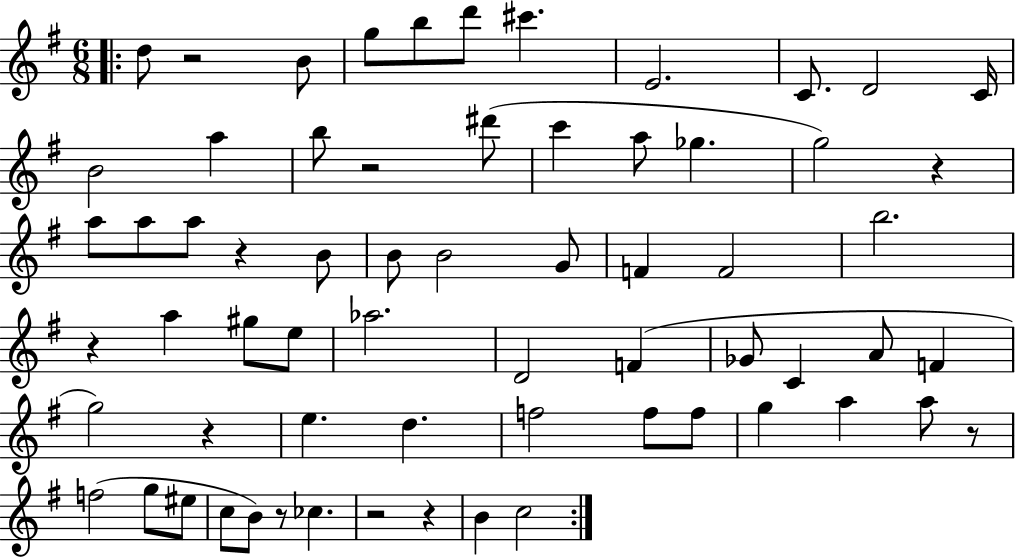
{
  \clef treble
  \numericTimeSignature
  \time 6/8
  \key g \major
  \repeat volta 2 { \bar ".|:" d''8 r2 b'8 | g''8 b''8 d'''8 cis'''4. | e'2. | c'8. d'2 c'16 | \break b'2 a''4 | b''8 r2 dis'''8( | c'''4 a''8 ges''4. | g''2) r4 | \break a''8 a''8 a''8 r4 b'8 | b'8 b'2 g'8 | f'4 f'2 | b''2. | \break r4 a''4 gis''8 e''8 | aes''2. | d'2 f'4( | ges'8 c'4 a'8 f'4 | \break g''2) r4 | e''4. d''4. | f''2 f''8 f''8 | g''4 a''4 a''8 r8 | \break f''2( g''8 eis''8 | c''8 b'8) r8 ces''4. | r2 r4 | b'4 c''2 | \break }
}